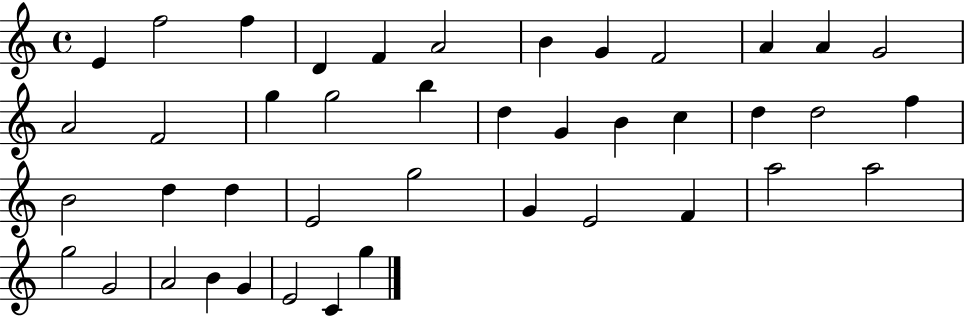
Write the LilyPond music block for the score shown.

{
  \clef treble
  \time 4/4
  \defaultTimeSignature
  \key c \major
  e'4 f''2 f''4 | d'4 f'4 a'2 | b'4 g'4 f'2 | a'4 a'4 g'2 | \break a'2 f'2 | g''4 g''2 b''4 | d''4 g'4 b'4 c''4 | d''4 d''2 f''4 | \break b'2 d''4 d''4 | e'2 g''2 | g'4 e'2 f'4 | a''2 a''2 | \break g''2 g'2 | a'2 b'4 g'4 | e'2 c'4 g''4 | \bar "|."
}